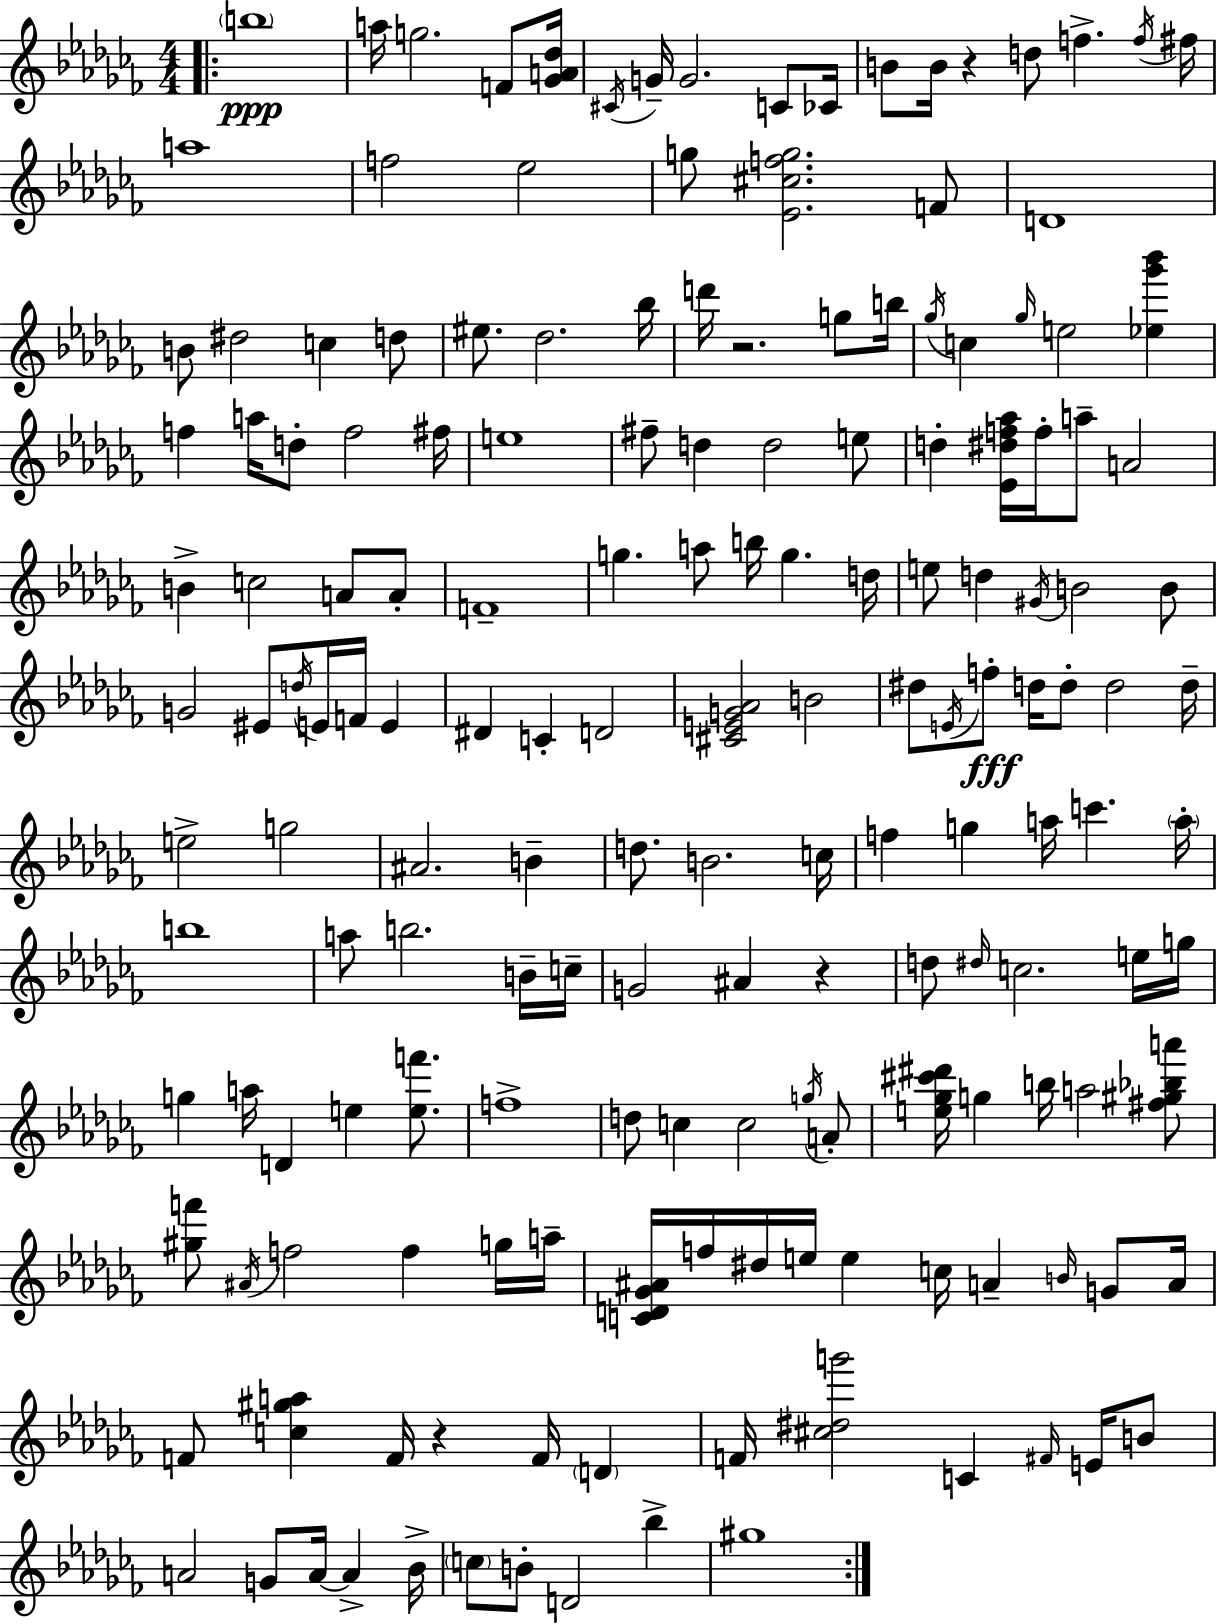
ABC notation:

X:1
T:
M:4/4
L:1/8
K:Abm
|: !ppp!=b8 | =a/2 =g6 =F [_G=Ad]/2 | {/^C/2} !tenuto!=G/2 =G6 =C _C/2 | =B =B/2 z2 =d !accent!=f3 {/=f/2} ^f/2 |
=a8 | =f4 e4 | =g [E^c=f=g]6 =F | =D8 |
=B ^d4 =c2 =d | ^e3/2 d6 b/2 | =d'/2 z6 =g =b/2 | {/g/2} =c2 {g/2} =e4 [_eg'b']2 |
=f2 =a/2 .=d =f4 ^f/2 | =e8 | !tenuto!^f =d2 =d4 =e | .=d2 [E^d=fa]/2 .=f/2 !tenuto!=a =A4 |
!accent!=B2 =c4 =A .=A | !tenuto!=F8 | =g3 =a =b/2 =g3 =d/2 | =e =d2 {/^G/2} =B4 =B |
=G4 ^E {/=d/2} =E/2 =F/2 =E2 | ^D2 .=C2 =D4 | [^C=E=GA]4 =B4 | ^d {/=E/2} !fff!.=f =d/2 .=d =d4 !tenuto!=d/2 |
!accent!=e4 =g4 | ^A6 !tenuto!=B2 | =d3/2 =B6 =c/2 | =f2 =g2 =a/2 =c'3 .=a/2 |
=b8 | =a =b6 !tenuto!=B/2 !tenuto!=c/2 | =G4 ^A2 z2 | =d {^d/2} =c6 =e/2 =g/2 |
=g2 =a/2 =D2 =e2 [=e=f']3/2 | !accent!=f8 | =d =c2 =c4 {/=g/2} .=A | [=eg^c'^d']/2 =g2 =b/2 =a4 [^f^g_b=a'] |
[^g=f'] {/^A/2} =f4 =f2 =g/2 !tenuto!=a/2 | [=C=DG^A]/2 =f/2 ^d/2 =e/2 =e2 =c/2 !tenuto!=A2 {=B/2} =G =A/2 | =F [=c^g=a]2 =F/2 z2 =F/2 =D2 | =F/2 [^c^d=g']4 =C2 {^F/2} =E/2 =B |
=A4 =G =A/2- !accent!=A2 !accent!B/2 | =c .=B =D4 !accent!_b2 | ^g8 :|